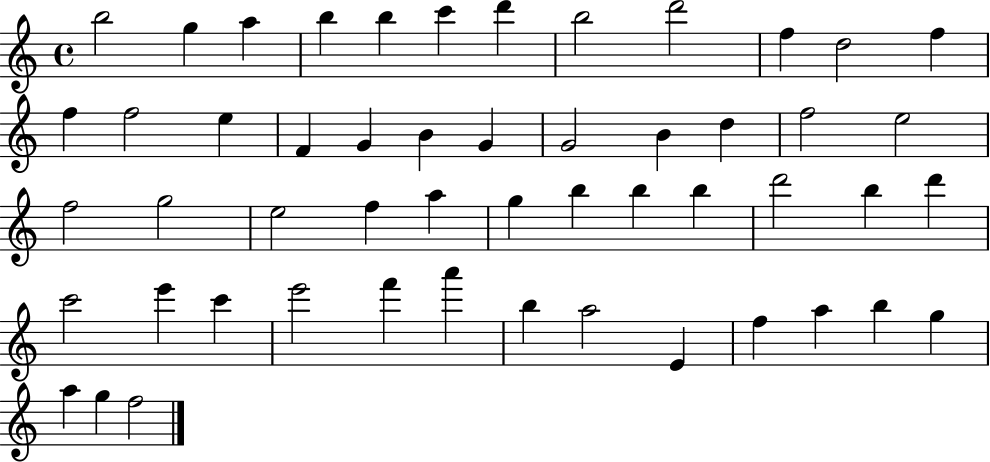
B5/h G5/q A5/q B5/q B5/q C6/q D6/q B5/h D6/h F5/q D5/h F5/q F5/q F5/h E5/q F4/q G4/q B4/q G4/q G4/h B4/q D5/q F5/h E5/h F5/h G5/h E5/h F5/q A5/q G5/q B5/q B5/q B5/q D6/h B5/q D6/q C6/h E6/q C6/q E6/h F6/q A6/q B5/q A5/h E4/q F5/q A5/q B5/q G5/q A5/q G5/q F5/h